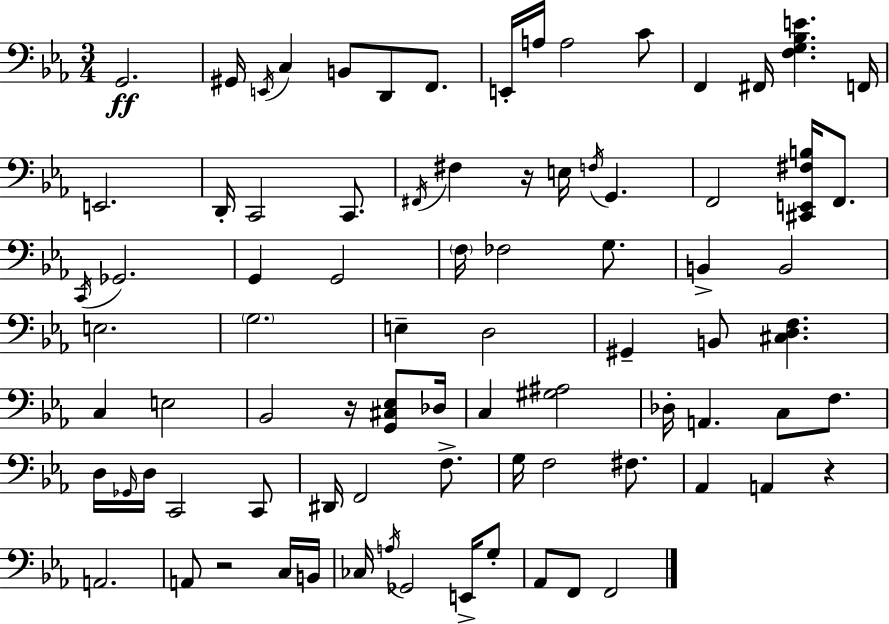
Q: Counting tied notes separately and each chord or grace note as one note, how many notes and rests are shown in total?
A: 83